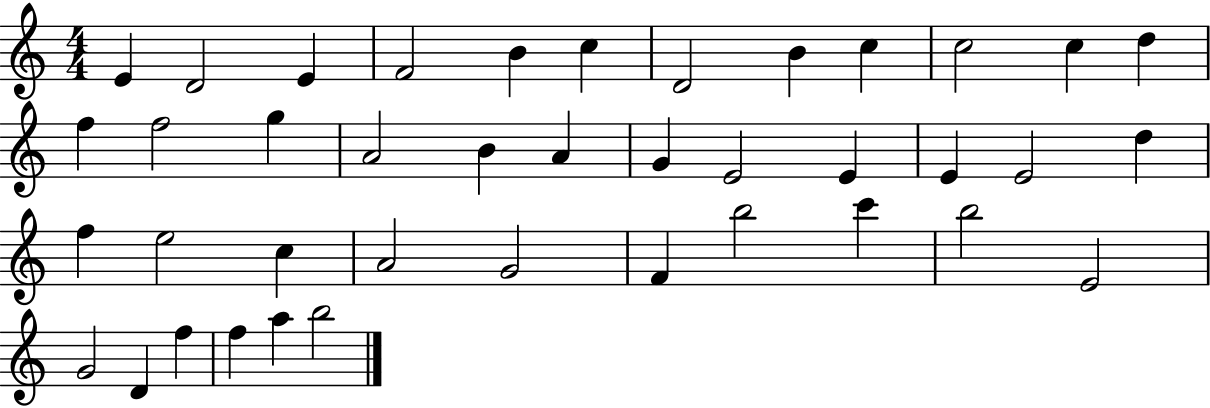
{
  \clef treble
  \numericTimeSignature
  \time 4/4
  \key c \major
  e'4 d'2 e'4 | f'2 b'4 c''4 | d'2 b'4 c''4 | c''2 c''4 d''4 | \break f''4 f''2 g''4 | a'2 b'4 a'4 | g'4 e'2 e'4 | e'4 e'2 d''4 | \break f''4 e''2 c''4 | a'2 g'2 | f'4 b''2 c'''4 | b''2 e'2 | \break g'2 d'4 f''4 | f''4 a''4 b''2 | \bar "|."
}